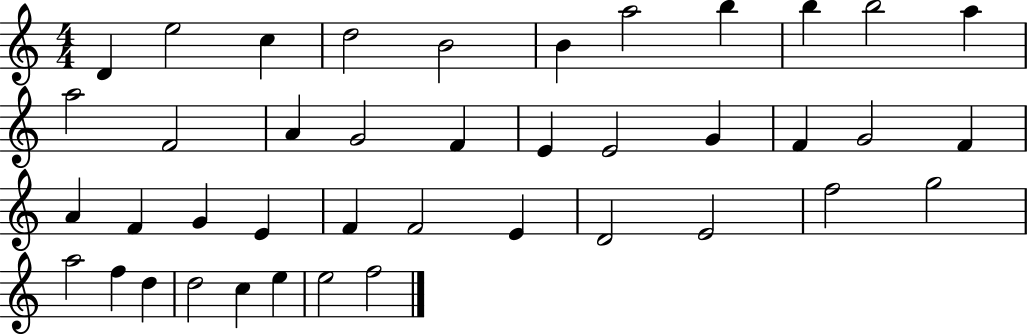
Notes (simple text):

D4/q E5/h C5/q D5/h B4/h B4/q A5/h B5/q B5/q B5/h A5/q A5/h F4/h A4/q G4/h F4/q E4/q E4/h G4/q F4/q G4/h F4/q A4/q F4/q G4/q E4/q F4/q F4/h E4/q D4/h E4/h F5/h G5/h A5/h F5/q D5/q D5/h C5/q E5/q E5/h F5/h